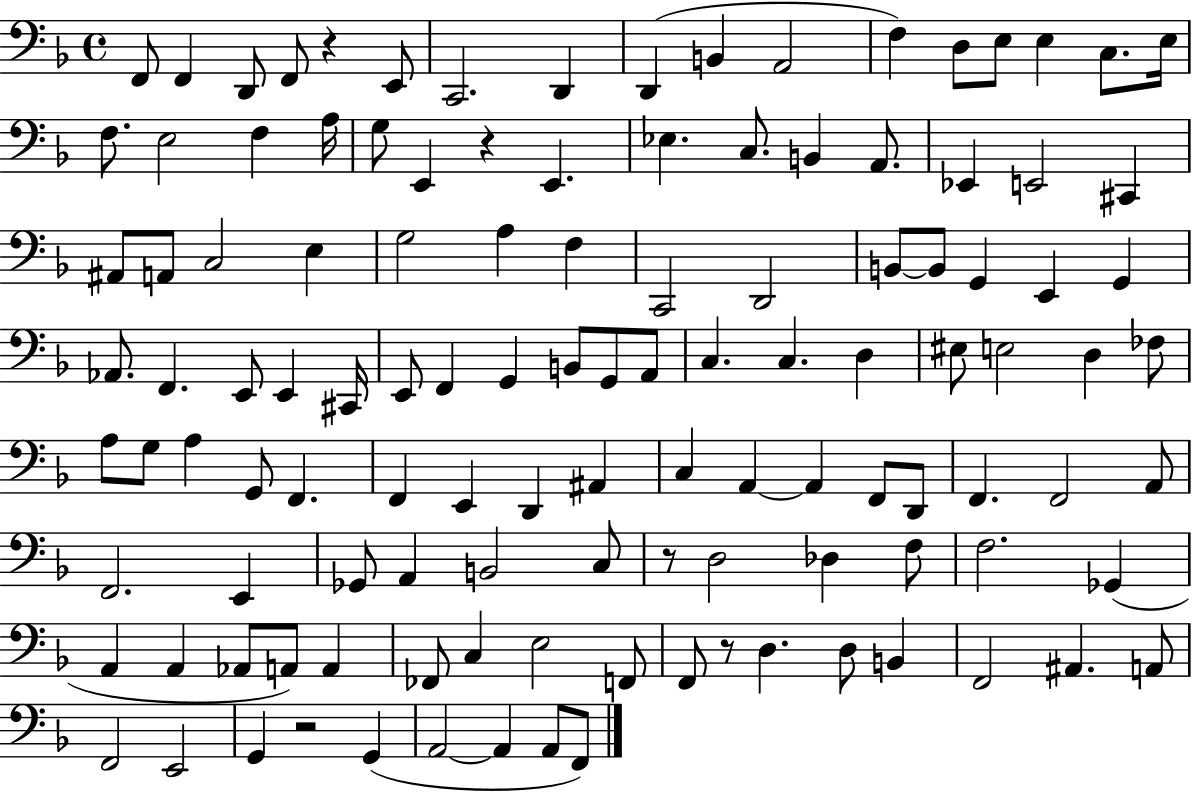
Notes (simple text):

F2/e F2/q D2/e F2/e R/q E2/e C2/h. D2/q D2/q B2/q A2/h F3/q D3/e E3/e E3/q C3/e. E3/s F3/e. E3/h F3/q A3/s G3/e E2/q R/q E2/q. Eb3/q. C3/e. B2/q A2/e. Eb2/q E2/h C#2/q A#2/e A2/e C3/h E3/q G3/h A3/q F3/q C2/h D2/h B2/e B2/e G2/q E2/q G2/q Ab2/e. F2/q. E2/e E2/q C#2/s E2/e F2/q G2/q B2/e G2/e A2/e C3/q. C3/q. D3/q E#3/e E3/h D3/q Fb3/e A3/e G3/e A3/q G2/e F2/q. F2/q E2/q D2/q A#2/q C3/q A2/q A2/q F2/e D2/e F2/q. F2/h A2/e F2/h. E2/q Gb2/e A2/q B2/h C3/e R/e D3/h Db3/q F3/e F3/h. Gb2/q A2/q A2/q Ab2/e A2/e A2/q Fb2/e C3/q E3/h F2/e F2/e R/e D3/q. D3/e B2/q F2/h A#2/q. A2/e F2/h E2/h G2/q R/h G2/q A2/h A2/q A2/e F2/e